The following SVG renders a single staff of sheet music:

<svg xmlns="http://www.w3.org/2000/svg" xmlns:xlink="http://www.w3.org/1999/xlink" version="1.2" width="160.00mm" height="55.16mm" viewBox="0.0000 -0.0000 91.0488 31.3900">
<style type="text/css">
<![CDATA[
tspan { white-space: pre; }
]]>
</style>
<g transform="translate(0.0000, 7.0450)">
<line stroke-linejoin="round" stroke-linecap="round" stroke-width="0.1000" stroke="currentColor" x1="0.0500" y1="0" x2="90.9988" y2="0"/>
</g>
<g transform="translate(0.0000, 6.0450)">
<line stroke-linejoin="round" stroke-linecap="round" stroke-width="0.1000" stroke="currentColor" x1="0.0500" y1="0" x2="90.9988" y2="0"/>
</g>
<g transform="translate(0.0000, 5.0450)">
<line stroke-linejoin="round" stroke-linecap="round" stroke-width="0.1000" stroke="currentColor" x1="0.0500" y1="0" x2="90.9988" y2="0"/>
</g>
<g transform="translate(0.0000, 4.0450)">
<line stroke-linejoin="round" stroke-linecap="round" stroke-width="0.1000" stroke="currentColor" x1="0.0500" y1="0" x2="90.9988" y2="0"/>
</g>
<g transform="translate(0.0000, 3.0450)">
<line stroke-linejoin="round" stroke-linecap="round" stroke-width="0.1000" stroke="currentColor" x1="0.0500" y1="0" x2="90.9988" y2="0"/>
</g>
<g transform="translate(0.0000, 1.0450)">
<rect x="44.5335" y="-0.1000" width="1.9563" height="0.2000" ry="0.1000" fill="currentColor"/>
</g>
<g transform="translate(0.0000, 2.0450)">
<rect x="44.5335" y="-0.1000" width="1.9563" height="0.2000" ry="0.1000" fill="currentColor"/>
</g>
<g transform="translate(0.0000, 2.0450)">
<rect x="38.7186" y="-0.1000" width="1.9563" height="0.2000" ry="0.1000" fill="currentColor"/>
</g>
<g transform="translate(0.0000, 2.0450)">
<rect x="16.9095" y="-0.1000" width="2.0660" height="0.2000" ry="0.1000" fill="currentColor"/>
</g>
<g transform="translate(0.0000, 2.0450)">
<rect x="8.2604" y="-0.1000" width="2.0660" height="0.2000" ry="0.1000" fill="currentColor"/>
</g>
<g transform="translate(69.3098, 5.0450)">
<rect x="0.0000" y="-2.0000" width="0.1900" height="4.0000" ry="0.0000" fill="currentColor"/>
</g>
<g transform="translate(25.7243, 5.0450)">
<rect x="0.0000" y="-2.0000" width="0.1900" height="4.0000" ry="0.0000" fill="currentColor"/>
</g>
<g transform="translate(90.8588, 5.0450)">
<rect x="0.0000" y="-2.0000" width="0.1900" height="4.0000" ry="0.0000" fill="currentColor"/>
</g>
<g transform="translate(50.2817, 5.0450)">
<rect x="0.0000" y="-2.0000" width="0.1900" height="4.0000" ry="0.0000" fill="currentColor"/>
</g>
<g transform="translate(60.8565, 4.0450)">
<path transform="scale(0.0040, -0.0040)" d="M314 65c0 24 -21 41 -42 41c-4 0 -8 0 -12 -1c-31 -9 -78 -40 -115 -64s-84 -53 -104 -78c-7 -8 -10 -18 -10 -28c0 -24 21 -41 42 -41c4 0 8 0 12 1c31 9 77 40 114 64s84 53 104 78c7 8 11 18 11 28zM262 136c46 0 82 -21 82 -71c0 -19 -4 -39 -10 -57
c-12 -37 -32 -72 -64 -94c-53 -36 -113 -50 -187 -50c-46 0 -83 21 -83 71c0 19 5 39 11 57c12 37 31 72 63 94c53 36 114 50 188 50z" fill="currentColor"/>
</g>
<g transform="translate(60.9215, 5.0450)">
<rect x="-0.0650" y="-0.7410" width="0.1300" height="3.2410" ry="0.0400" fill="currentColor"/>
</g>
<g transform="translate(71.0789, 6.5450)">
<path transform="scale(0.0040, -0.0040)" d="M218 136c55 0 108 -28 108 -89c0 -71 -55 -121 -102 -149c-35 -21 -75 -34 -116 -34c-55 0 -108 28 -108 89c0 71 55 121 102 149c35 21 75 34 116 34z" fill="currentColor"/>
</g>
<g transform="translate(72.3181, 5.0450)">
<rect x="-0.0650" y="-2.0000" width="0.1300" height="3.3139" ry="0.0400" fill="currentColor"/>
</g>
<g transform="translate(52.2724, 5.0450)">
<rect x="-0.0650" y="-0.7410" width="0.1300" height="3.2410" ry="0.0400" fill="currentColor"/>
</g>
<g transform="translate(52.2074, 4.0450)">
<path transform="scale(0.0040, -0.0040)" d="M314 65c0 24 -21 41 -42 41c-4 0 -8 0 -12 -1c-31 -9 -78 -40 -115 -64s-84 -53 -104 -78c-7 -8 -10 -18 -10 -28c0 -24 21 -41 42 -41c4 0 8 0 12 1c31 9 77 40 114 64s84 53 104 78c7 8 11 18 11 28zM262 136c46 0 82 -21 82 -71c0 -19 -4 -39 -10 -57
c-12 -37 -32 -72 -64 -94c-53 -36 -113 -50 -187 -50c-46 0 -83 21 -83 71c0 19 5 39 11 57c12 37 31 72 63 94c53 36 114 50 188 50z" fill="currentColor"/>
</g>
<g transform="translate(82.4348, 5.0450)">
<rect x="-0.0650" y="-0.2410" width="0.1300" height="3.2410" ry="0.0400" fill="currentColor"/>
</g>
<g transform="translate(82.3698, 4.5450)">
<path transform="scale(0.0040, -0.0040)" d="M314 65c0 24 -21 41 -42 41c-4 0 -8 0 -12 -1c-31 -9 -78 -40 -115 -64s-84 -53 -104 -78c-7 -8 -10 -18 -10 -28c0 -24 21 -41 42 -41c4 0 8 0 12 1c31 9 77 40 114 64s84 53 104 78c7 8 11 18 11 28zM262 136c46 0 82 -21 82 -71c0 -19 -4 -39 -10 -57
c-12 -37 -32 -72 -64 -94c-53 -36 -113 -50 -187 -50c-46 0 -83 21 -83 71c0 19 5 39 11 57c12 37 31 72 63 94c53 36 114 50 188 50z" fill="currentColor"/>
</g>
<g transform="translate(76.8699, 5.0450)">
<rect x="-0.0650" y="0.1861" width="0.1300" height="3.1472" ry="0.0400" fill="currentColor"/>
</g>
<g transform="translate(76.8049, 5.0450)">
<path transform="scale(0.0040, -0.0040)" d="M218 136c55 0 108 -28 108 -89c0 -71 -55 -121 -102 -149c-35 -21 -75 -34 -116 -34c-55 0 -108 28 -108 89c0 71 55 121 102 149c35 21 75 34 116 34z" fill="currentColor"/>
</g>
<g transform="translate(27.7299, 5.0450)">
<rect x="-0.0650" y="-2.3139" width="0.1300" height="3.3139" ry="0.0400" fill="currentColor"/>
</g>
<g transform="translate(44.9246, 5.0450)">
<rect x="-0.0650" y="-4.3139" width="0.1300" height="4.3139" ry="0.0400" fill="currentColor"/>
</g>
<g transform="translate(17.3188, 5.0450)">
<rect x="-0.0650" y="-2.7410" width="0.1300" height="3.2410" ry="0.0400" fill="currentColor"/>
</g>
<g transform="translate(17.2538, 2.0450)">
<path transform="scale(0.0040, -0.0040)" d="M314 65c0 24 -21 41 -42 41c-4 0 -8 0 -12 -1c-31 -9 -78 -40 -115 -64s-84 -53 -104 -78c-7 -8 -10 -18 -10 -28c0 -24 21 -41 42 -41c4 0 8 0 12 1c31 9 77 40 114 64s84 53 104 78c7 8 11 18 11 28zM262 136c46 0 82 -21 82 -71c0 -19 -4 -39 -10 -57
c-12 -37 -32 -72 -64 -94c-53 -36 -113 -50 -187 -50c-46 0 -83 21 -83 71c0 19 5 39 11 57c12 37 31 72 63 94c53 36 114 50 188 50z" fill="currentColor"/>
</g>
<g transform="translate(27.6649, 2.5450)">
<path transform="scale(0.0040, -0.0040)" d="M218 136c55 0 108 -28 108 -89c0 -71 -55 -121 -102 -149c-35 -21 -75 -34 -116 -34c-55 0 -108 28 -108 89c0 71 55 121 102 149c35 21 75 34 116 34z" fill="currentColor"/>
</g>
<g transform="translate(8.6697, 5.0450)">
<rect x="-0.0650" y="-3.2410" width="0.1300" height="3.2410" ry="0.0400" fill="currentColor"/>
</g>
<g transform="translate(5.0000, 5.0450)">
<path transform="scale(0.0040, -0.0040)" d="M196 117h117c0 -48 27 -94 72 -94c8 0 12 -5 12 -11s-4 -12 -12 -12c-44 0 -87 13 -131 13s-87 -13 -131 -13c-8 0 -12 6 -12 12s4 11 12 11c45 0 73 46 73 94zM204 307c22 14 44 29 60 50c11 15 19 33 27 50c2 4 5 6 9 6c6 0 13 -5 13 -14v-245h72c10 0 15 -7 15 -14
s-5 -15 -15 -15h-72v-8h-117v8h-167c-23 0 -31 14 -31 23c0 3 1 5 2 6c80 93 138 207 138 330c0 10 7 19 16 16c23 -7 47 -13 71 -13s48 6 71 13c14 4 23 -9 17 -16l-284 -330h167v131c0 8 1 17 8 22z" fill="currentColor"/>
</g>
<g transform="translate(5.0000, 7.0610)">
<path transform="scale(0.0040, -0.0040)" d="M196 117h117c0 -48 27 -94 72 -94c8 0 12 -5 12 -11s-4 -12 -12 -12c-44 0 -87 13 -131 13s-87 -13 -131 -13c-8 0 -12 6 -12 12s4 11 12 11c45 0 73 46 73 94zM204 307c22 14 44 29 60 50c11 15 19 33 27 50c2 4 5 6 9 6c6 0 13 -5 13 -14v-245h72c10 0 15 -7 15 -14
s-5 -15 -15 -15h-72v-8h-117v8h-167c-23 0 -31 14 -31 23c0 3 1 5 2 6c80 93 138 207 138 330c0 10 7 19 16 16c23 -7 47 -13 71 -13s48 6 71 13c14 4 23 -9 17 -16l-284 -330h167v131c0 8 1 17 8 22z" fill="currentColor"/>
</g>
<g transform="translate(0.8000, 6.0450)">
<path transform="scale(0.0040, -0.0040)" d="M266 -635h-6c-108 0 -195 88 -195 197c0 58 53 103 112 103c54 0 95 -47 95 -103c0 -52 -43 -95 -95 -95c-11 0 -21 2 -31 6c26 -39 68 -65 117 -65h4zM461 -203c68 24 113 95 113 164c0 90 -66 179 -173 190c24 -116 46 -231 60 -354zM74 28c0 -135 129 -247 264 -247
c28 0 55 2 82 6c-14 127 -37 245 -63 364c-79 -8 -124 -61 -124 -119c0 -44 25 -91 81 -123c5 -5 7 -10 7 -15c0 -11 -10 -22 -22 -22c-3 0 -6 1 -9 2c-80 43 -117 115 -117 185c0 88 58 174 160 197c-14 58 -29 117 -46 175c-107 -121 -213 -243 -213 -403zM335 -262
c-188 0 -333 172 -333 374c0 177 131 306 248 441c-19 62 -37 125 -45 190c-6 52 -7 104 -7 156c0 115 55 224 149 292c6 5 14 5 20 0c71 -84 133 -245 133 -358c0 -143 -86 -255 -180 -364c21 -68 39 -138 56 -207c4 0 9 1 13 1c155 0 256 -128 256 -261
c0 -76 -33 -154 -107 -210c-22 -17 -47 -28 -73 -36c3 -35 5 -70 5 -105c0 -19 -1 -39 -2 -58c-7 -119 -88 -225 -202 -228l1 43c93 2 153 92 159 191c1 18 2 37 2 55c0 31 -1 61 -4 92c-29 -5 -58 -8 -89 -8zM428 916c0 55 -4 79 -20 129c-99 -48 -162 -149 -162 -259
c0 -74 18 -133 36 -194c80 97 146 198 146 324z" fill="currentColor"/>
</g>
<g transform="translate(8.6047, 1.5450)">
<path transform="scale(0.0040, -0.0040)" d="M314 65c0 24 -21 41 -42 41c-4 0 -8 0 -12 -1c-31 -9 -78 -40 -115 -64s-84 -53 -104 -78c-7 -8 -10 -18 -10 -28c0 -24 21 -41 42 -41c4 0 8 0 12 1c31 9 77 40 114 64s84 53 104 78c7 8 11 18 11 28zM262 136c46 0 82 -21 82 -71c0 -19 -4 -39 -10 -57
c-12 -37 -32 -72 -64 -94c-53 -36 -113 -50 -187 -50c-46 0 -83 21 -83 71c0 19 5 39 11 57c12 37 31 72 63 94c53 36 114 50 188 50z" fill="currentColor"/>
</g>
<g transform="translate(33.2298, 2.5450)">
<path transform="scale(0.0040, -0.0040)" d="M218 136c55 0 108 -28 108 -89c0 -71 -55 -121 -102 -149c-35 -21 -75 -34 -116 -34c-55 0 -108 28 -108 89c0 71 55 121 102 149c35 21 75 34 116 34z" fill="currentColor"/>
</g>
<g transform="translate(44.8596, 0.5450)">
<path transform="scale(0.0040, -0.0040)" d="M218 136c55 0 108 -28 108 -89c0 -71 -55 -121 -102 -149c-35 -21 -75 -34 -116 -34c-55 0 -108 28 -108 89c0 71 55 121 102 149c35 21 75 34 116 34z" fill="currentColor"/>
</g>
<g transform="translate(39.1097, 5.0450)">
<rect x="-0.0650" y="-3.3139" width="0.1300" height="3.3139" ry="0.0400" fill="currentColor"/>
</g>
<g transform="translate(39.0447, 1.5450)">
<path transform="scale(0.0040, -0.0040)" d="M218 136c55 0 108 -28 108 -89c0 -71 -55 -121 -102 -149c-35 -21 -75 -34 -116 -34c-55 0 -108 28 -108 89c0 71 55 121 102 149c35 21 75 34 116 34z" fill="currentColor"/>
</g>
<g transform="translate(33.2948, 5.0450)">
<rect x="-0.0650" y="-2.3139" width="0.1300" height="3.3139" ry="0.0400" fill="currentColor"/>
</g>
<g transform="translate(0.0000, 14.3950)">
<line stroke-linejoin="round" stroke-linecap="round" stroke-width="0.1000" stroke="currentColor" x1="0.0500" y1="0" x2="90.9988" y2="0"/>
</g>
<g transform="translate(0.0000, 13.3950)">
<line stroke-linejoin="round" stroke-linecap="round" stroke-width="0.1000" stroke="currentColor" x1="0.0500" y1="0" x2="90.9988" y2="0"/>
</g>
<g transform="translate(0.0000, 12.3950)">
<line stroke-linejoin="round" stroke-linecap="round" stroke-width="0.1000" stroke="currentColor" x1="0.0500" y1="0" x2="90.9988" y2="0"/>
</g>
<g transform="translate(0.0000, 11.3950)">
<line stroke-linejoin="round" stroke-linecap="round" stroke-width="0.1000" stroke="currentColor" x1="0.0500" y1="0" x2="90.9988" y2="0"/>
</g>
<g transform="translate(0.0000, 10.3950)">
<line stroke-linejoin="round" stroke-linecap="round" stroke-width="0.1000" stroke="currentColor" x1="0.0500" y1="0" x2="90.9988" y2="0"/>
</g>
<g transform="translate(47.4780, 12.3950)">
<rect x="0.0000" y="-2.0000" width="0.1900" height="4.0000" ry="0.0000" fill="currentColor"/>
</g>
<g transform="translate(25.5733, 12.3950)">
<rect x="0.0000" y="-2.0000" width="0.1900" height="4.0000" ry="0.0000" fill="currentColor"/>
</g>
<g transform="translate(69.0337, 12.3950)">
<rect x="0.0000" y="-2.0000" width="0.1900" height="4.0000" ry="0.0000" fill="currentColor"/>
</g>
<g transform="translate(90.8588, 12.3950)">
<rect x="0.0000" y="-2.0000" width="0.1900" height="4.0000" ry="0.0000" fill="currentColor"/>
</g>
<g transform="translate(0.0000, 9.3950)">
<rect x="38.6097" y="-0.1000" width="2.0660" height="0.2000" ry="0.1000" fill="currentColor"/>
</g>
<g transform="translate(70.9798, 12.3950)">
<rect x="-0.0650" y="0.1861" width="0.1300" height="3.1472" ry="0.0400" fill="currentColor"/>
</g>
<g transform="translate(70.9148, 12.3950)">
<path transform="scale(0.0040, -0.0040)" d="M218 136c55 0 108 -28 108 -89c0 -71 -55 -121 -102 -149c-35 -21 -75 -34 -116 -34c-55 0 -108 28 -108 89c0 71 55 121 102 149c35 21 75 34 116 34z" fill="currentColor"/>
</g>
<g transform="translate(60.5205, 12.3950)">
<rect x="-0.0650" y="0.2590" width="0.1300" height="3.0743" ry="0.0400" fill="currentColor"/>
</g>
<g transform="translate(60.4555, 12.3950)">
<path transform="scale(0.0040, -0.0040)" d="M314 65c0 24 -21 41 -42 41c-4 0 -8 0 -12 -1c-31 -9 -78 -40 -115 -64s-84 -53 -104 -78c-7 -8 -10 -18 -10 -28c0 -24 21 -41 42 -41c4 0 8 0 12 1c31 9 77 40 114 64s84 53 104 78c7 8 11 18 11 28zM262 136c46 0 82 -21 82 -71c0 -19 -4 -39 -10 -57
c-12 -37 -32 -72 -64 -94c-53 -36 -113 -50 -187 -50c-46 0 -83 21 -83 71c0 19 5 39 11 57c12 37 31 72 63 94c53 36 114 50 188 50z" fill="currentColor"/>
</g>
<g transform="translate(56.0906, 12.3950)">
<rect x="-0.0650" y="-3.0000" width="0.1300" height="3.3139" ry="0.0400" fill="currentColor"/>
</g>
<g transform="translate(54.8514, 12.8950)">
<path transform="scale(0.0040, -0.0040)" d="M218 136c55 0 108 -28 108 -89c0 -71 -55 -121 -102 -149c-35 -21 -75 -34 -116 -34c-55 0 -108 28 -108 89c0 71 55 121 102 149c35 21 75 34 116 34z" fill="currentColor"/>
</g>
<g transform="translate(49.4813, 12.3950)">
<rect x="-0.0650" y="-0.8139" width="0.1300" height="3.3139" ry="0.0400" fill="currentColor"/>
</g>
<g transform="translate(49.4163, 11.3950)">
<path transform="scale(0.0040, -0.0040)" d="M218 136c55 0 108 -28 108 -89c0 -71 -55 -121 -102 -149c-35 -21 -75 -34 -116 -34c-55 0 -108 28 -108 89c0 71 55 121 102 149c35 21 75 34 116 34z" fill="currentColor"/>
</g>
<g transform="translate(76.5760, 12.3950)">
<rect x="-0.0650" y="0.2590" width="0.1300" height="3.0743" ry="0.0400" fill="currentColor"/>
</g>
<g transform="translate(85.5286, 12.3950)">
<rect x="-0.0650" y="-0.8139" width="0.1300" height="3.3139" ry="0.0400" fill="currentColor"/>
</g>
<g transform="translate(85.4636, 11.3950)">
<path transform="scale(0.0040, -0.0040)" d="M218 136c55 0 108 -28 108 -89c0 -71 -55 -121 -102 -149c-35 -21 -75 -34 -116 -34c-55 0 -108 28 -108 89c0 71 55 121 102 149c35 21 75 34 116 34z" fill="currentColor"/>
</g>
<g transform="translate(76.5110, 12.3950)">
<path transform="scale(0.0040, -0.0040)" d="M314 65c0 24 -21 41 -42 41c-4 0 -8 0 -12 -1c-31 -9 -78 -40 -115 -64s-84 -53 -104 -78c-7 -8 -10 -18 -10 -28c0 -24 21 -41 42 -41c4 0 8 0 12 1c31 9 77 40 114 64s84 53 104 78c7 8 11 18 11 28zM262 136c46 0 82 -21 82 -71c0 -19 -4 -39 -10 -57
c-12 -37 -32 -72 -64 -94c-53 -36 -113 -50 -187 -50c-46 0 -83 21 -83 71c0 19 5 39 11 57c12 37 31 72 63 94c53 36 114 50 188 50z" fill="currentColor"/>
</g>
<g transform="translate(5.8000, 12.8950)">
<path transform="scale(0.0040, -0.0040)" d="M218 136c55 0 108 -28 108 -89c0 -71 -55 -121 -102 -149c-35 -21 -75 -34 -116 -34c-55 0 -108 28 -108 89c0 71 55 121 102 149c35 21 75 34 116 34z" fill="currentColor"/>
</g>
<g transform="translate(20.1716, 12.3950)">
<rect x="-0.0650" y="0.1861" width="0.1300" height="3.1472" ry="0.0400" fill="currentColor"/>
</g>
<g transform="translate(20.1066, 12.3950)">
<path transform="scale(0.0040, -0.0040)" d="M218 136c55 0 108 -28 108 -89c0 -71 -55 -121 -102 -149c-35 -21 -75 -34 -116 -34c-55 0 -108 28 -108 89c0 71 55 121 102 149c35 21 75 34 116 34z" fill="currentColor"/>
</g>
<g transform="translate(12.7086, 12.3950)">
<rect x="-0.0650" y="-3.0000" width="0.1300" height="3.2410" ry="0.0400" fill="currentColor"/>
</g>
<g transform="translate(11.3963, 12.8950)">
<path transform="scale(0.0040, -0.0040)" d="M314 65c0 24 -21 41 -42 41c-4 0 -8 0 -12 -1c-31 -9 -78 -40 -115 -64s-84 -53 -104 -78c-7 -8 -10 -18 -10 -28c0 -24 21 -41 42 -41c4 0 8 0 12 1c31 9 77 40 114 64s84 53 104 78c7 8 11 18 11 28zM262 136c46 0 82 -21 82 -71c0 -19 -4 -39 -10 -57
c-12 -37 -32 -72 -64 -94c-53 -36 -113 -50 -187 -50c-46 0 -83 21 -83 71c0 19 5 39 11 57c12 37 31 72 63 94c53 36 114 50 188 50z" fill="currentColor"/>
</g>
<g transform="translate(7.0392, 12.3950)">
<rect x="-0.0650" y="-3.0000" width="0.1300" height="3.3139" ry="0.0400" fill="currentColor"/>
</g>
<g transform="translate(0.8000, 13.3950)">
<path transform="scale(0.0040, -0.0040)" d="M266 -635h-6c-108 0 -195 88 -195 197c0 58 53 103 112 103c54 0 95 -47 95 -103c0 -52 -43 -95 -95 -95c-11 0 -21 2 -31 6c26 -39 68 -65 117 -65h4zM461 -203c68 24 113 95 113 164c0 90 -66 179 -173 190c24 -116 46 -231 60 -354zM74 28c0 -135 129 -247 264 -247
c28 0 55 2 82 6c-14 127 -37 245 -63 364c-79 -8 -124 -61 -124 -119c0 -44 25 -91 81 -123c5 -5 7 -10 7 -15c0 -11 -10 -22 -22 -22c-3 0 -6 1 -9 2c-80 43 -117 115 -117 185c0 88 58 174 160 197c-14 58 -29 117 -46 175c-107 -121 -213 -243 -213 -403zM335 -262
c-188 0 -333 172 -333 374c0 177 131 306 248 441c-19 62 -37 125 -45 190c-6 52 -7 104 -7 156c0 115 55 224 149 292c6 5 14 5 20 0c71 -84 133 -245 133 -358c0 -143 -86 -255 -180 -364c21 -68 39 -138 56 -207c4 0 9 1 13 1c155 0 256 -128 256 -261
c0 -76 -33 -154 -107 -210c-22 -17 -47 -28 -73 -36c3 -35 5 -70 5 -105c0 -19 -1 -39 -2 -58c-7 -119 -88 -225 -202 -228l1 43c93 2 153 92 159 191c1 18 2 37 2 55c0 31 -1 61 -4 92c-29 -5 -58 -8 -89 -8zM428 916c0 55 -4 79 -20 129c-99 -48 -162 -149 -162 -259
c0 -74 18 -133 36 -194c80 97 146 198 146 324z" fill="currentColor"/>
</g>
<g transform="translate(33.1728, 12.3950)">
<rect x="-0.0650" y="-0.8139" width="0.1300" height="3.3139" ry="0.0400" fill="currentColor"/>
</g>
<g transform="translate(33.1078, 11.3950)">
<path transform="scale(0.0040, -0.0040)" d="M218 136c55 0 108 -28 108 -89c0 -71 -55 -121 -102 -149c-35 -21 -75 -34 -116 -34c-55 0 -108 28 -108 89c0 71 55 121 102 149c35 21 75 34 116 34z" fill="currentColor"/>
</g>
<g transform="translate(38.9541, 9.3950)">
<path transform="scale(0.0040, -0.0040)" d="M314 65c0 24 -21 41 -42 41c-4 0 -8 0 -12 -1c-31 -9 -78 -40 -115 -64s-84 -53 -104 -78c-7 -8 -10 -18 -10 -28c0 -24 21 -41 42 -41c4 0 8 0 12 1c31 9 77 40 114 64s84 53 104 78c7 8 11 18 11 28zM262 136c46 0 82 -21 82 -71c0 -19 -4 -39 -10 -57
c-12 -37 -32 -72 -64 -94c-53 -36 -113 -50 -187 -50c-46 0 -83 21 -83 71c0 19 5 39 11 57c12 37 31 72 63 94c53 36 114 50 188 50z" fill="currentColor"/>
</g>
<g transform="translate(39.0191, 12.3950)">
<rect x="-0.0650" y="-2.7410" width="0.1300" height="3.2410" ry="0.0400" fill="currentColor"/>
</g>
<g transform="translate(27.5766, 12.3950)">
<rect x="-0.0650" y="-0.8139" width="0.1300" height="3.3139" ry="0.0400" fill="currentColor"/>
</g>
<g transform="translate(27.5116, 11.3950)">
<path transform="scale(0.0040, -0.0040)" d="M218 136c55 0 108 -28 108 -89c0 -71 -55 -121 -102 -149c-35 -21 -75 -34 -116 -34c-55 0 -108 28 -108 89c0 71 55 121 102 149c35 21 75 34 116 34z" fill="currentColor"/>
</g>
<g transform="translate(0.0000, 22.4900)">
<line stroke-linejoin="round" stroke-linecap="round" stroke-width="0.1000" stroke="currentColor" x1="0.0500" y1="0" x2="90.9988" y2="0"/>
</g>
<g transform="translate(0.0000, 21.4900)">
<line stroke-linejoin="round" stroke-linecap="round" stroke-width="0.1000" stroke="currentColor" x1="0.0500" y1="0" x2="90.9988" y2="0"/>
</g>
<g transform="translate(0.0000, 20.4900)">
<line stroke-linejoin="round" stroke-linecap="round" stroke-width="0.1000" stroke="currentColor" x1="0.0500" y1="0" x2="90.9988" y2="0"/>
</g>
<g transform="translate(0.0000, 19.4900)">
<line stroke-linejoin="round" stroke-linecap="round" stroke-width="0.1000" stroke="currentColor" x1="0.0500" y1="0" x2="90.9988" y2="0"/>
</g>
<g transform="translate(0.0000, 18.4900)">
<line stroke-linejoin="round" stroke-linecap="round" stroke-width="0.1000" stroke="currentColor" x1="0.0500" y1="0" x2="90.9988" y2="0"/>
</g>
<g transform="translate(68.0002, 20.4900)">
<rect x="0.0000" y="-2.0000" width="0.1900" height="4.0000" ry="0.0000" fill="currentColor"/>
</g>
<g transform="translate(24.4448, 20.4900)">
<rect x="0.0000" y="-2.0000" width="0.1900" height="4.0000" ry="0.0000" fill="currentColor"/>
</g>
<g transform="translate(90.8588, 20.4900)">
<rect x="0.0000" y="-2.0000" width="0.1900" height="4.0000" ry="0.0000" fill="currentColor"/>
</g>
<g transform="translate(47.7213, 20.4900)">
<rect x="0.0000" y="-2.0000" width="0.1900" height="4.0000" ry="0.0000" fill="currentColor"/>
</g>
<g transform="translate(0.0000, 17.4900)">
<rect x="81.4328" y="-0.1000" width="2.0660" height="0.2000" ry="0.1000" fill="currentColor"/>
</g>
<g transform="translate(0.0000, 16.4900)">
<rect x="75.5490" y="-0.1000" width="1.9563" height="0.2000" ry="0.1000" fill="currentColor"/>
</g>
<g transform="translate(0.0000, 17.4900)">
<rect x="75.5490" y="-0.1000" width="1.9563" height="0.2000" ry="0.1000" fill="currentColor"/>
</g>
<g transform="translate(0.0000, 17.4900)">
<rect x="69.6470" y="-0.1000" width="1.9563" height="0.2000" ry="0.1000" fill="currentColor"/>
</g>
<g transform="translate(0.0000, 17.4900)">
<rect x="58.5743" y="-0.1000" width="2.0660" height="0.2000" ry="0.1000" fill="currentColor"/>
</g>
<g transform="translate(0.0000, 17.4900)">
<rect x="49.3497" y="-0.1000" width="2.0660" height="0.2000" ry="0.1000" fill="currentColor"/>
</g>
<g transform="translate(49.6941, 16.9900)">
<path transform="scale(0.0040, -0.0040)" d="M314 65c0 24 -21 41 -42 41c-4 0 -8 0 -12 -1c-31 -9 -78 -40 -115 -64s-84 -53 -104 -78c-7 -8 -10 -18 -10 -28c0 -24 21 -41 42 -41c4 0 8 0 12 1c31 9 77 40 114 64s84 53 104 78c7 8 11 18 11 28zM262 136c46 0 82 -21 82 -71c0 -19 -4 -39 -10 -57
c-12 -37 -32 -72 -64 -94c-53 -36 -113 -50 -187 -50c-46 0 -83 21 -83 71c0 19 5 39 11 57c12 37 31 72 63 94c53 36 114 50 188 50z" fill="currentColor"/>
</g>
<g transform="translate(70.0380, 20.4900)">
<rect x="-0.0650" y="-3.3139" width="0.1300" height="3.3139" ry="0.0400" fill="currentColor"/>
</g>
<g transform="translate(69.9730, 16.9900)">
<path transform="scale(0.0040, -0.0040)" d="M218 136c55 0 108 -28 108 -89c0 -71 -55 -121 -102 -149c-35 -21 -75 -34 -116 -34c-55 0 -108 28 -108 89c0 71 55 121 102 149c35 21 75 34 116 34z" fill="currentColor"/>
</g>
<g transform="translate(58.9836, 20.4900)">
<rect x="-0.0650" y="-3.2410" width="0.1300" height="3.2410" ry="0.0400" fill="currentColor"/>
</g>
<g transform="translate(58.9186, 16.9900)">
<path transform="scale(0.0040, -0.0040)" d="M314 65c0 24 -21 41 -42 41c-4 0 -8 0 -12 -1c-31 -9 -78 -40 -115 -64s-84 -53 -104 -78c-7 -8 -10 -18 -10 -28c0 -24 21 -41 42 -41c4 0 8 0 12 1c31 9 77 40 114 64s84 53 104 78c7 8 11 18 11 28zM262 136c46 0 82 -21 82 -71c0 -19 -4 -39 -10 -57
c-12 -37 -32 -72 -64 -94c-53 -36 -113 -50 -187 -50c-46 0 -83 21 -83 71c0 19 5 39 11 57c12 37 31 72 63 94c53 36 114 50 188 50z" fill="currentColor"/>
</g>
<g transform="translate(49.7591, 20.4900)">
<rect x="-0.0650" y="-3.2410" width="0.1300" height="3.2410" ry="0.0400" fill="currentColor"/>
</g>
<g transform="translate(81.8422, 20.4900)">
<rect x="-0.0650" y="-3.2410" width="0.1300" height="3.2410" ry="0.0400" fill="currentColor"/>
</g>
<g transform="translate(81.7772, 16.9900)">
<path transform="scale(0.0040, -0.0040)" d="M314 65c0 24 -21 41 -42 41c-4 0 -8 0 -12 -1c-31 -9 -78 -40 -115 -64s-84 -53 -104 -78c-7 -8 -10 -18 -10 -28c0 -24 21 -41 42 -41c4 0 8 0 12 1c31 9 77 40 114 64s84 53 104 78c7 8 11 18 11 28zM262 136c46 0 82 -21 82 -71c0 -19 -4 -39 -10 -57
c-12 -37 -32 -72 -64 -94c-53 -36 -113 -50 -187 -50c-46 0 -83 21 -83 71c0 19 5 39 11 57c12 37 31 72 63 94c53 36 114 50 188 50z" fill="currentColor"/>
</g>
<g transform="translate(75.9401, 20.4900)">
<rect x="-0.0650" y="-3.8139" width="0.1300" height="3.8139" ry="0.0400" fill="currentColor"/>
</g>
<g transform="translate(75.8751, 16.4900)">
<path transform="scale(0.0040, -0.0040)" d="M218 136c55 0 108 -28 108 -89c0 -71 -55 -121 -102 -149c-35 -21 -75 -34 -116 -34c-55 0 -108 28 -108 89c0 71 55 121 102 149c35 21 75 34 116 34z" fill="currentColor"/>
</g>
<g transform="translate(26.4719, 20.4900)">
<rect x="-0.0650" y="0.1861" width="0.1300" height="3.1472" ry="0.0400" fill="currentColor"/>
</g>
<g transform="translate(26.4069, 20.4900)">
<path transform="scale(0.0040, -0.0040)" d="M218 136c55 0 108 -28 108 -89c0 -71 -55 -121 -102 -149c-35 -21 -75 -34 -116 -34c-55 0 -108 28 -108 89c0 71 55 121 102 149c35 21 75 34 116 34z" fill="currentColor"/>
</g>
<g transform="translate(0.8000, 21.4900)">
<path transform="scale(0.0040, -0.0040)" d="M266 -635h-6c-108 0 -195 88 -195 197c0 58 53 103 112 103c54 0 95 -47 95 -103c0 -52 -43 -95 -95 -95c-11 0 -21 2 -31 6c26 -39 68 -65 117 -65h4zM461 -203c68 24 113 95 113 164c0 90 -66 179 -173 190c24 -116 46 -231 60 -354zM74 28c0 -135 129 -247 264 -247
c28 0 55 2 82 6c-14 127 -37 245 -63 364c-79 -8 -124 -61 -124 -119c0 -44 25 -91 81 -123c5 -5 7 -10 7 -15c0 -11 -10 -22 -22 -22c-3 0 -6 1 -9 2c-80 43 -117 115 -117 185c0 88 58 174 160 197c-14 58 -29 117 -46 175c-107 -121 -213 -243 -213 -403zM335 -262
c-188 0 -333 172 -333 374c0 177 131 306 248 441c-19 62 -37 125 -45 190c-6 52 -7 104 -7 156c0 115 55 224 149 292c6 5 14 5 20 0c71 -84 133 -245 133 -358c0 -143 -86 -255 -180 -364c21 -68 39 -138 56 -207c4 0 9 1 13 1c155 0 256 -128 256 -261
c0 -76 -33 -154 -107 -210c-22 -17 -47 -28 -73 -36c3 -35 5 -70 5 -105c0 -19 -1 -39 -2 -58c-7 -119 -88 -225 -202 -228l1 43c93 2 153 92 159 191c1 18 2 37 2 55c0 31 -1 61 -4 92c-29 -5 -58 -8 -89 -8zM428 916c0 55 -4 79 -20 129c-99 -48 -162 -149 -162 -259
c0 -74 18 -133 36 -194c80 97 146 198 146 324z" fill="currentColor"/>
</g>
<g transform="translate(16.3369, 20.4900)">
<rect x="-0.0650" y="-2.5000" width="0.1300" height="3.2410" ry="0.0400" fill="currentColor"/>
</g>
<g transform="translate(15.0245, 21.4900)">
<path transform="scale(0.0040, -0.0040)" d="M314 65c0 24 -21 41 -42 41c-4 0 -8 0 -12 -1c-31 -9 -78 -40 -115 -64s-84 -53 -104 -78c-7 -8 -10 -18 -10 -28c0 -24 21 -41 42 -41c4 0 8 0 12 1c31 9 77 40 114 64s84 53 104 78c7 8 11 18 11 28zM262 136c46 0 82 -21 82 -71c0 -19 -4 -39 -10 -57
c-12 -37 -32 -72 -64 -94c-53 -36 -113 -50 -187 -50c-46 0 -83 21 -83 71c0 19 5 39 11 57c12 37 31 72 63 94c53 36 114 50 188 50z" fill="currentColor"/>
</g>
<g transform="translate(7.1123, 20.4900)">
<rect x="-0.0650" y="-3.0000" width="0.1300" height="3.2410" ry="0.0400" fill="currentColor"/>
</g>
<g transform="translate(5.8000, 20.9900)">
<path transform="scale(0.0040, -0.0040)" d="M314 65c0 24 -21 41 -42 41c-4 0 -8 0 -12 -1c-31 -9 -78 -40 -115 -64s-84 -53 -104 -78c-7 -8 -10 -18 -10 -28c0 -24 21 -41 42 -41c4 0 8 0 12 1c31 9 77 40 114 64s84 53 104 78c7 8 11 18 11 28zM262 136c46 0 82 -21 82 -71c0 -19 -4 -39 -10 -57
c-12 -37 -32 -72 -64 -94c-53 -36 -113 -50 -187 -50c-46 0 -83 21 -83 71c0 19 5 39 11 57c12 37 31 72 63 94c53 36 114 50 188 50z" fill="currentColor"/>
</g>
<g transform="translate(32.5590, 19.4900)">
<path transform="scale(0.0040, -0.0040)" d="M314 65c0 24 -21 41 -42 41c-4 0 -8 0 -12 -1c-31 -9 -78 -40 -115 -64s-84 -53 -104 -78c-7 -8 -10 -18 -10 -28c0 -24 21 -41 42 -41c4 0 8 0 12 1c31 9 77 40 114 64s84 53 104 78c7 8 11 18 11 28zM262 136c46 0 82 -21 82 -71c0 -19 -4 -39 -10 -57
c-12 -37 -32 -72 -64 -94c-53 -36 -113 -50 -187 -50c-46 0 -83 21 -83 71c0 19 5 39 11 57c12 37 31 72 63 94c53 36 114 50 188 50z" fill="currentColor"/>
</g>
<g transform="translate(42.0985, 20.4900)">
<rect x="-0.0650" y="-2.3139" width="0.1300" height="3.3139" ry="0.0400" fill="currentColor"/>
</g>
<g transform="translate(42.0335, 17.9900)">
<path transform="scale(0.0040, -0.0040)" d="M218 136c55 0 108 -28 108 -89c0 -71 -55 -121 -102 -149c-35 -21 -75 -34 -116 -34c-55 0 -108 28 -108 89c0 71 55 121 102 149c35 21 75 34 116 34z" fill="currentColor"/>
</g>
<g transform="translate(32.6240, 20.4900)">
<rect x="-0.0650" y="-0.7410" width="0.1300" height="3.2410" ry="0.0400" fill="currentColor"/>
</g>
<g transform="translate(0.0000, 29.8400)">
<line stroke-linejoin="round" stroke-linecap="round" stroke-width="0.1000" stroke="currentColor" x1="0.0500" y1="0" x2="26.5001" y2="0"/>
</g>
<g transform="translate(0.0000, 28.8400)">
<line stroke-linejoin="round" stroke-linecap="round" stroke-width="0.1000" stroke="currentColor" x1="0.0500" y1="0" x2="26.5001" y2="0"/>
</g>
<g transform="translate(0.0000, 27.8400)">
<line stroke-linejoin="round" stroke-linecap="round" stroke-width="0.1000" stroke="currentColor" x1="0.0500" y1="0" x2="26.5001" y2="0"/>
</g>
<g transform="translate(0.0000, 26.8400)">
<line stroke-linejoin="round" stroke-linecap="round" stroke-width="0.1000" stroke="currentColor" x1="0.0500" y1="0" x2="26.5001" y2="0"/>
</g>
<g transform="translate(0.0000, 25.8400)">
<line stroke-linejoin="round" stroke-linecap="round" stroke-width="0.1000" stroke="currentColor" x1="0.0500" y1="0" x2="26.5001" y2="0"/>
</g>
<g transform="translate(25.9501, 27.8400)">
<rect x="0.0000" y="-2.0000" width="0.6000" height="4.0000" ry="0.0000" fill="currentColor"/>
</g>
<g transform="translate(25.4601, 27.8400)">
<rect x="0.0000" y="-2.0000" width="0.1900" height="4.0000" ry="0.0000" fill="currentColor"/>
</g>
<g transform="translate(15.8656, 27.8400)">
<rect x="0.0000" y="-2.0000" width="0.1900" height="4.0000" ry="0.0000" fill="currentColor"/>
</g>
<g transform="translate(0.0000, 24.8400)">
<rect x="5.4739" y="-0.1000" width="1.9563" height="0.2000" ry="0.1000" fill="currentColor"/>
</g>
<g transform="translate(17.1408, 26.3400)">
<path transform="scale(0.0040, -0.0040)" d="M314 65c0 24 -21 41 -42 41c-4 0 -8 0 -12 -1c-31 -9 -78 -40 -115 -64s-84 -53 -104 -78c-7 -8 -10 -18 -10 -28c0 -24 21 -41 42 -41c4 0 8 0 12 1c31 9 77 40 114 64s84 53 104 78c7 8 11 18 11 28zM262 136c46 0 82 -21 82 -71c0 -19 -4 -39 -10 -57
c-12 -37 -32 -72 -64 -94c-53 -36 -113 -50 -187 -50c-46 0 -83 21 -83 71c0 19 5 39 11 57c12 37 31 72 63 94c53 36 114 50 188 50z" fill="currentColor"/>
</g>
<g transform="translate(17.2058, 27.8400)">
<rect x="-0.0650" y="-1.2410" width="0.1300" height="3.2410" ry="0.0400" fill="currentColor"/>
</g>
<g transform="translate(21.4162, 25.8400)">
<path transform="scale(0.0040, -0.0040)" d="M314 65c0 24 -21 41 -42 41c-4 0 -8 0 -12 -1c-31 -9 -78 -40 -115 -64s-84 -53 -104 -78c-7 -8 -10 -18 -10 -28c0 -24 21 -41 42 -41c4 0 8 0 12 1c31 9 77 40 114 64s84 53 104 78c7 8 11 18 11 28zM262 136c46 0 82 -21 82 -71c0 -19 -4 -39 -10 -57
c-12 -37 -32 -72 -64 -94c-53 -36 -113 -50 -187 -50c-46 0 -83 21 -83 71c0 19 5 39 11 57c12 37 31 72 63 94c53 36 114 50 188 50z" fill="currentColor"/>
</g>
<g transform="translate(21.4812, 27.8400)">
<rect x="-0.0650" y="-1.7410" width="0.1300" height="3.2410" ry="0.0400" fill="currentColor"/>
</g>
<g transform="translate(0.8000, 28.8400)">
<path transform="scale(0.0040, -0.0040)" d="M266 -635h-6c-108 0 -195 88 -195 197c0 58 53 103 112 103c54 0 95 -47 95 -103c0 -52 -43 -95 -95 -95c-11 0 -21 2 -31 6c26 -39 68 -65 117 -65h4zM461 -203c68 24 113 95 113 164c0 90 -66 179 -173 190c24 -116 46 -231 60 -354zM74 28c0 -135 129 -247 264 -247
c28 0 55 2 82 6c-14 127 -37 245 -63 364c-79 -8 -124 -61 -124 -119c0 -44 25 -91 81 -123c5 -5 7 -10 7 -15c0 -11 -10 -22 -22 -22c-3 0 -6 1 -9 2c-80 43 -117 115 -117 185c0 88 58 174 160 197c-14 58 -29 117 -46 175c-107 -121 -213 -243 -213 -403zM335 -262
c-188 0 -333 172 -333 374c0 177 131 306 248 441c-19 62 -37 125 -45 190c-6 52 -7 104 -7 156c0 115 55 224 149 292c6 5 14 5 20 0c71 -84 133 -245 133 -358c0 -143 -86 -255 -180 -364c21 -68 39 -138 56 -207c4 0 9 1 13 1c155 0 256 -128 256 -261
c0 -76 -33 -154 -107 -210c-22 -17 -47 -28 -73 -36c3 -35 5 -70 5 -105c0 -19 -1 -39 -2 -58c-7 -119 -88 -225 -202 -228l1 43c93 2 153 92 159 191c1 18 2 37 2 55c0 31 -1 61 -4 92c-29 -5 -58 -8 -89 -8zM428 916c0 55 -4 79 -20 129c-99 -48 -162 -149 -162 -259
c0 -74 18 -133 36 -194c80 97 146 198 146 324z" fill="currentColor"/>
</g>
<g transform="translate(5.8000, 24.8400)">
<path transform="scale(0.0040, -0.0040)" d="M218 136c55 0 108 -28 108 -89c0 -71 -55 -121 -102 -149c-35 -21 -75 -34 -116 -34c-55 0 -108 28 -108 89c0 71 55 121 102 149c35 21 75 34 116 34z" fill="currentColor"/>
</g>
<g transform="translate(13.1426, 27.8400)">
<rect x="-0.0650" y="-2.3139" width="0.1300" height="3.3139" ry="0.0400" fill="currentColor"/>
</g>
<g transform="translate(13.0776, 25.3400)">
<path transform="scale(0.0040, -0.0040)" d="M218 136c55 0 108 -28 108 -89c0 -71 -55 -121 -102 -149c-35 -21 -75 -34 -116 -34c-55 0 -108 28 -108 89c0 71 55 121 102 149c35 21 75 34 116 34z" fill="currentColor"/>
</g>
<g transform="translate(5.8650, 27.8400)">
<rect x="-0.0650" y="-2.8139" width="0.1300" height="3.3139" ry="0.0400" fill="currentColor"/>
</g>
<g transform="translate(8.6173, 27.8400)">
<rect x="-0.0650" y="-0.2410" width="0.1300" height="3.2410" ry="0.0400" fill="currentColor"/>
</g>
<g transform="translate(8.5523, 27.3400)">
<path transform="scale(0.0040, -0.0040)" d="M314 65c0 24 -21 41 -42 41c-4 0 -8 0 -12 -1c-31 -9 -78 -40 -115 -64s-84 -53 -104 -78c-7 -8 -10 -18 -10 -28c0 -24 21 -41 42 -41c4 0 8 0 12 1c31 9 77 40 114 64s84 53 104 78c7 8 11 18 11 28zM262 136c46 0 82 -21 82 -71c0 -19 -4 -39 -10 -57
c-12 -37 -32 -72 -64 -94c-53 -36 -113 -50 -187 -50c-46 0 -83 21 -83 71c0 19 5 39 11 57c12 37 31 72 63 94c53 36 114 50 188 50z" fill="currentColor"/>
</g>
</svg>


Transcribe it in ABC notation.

X:1
T:
M:4/4
L:1/8
K:C
b4 a4 | g2 g2 b2 d'2 | d4 d4 | F2 B2 c4 |
A2 A4 B2 | d2 d2 a4 | d2 A2 B4 | B2 B4 d2 |
A4 G4 | B2 d4 g2 | b4 b4 | b2 c'2 b4 |
a2 c4 g2 | e4 f4 |]